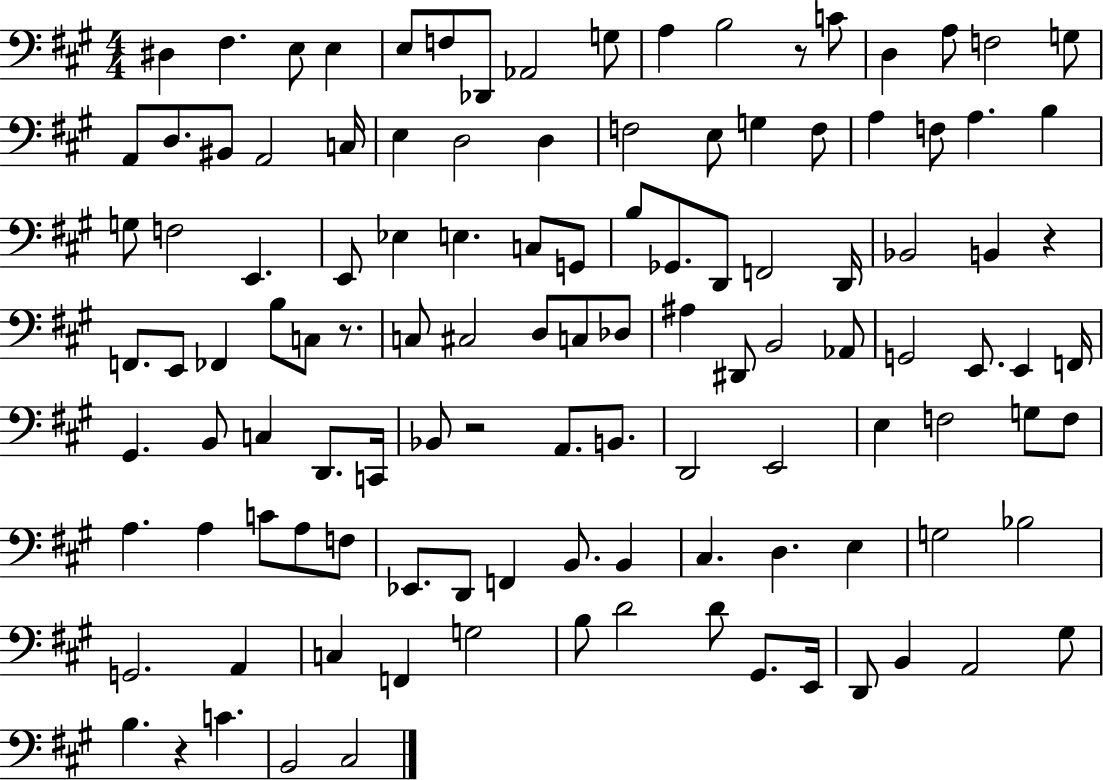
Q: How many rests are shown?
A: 5